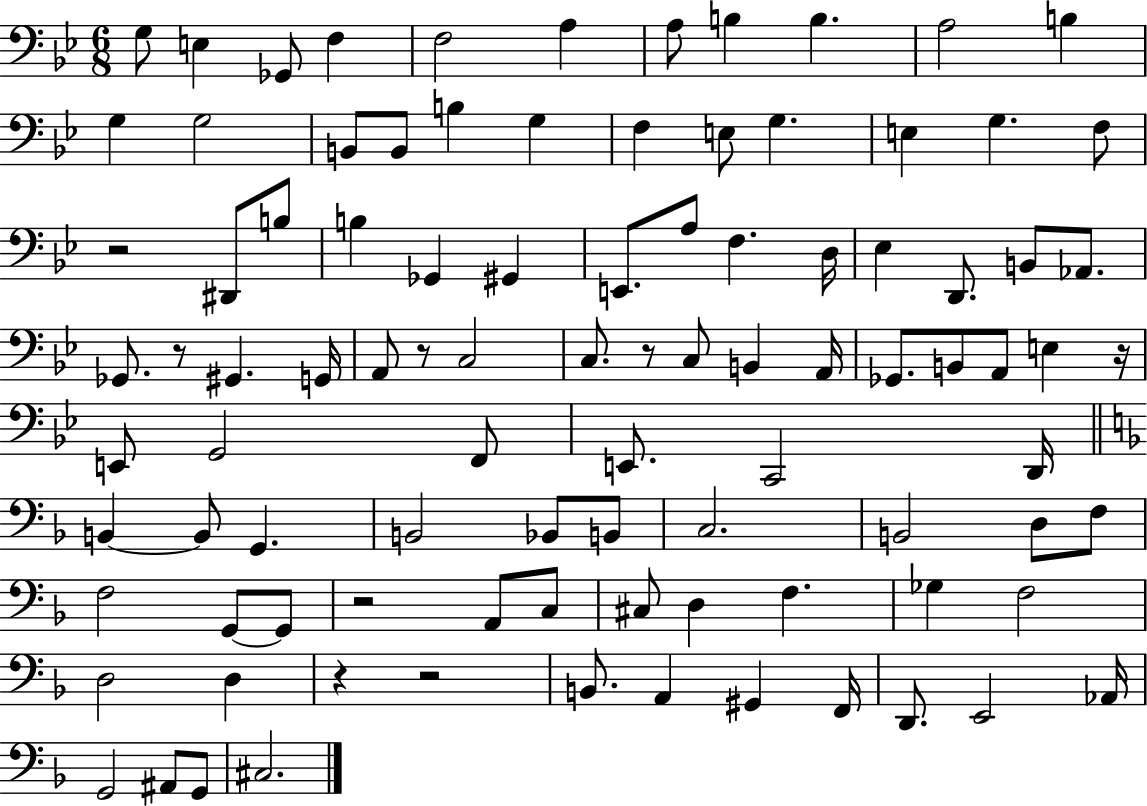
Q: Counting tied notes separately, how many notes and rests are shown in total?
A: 96